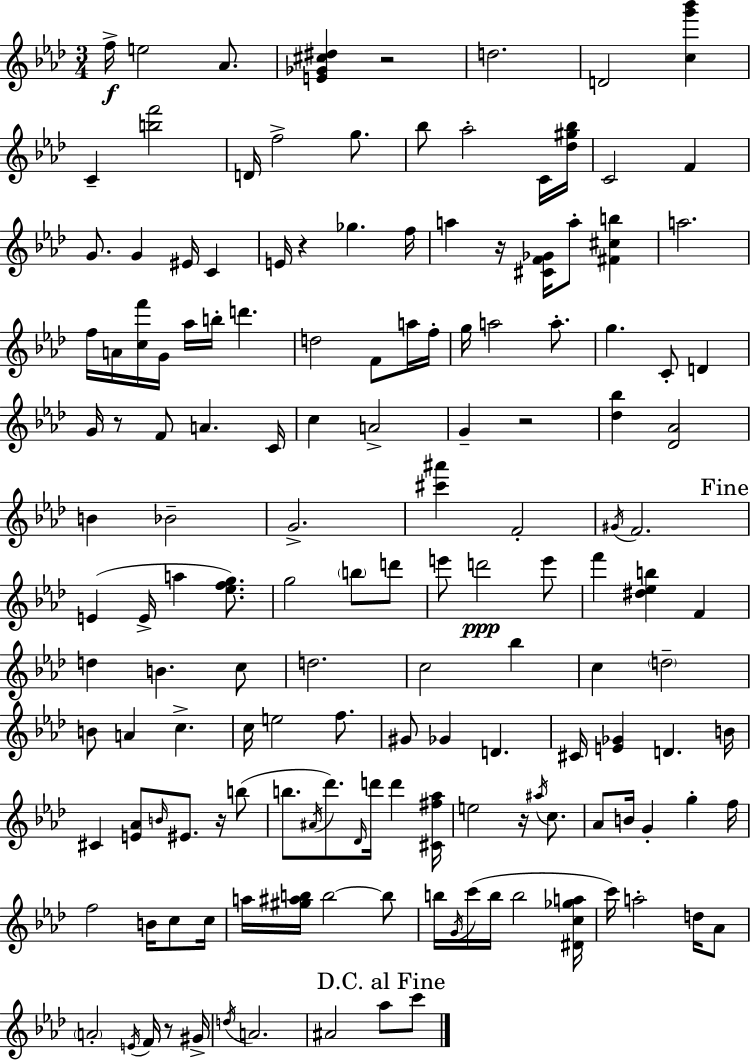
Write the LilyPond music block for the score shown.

{
  \clef treble
  \numericTimeSignature
  \time 3/4
  \key aes \major
  f''16->\f e''2 aes'8. | <e' ges' cis'' dis''>4 r2 | d''2. | d'2 <c'' g''' bes'''>4 | \break c'4-- <b'' f'''>2 | d'16 f''2-> g''8. | bes''8 aes''2-. c'16 <des'' gis'' bes''>16 | c'2 f'4 | \break g'8. g'4 eis'16 c'4 | e'16 r4 ges''4. f''16 | a''4 r16 <cis' f' ges'>16 a''8-. <fis' cis'' b''>4 | a''2. | \break f''16 a'16 <c'' f'''>16 g'16 aes''16 b''16-. d'''4. | d''2 f'8 a''16 f''16-. | g''16 a''2 a''8.-. | g''4. c'8-. d'4 | \break g'16 r8 f'8 a'4. c'16 | c''4 a'2-> | g'4-- r2 | <des'' bes''>4 <des' aes'>2 | \break b'4 bes'2-- | g'2.-> | <cis''' ais'''>4 f'2-. | \acciaccatura { gis'16 } f'2. | \break \once \override Score.RehearsalMark.break-visibility = #begin-of-line-invisible \once \override Score.RehearsalMark.self-alignment-X = #RIGHT \mark "Fine" e'4( e'16-> a''4 <ees'' f'' g''>8.) | g''2 \parenthesize b''8 d'''8 | e'''8 d'''2\ppp e'''8 | f'''4 <dis'' ees'' b''>4 f'4 | \break d''4 b'4. c''8 | d''2. | c''2 bes''4 | c''4 \parenthesize d''2-- | \break b'8 a'4 c''4.-> | c''16 e''2 f''8. | gis'8 ges'4 d'4. | cis'16 <e' ges'>4 d'4. b'16 | \break cis'4 <e' aes'>8 \grace { b'16 } eis'8. r16 b''8( | b''8. \acciaccatura { ais'16 } des'''8.) \grace { des'16 } d'''16 d'''4 <cis' fis'' aes''>16 | e''2 r16 \acciaccatura { ais''16 } c''8. | aes'8 b'16 g'4-. g''4-. f''16 | \break f''2 b'16 c''8 c''16 | a''16 <gis'' ais'' b''>16 b''2~ b''8 | b''16 \acciaccatura { g'16 } c'''16( b''16 b''2 <dis' c'' ges'' a''>16 | c'''16) a''2-. d''16 aes'8 | \break \parenthesize a'2-. \acciaccatura { e'16 } f'16 r8 gis'16-> | \acciaccatura { d''16 } a'2. | ais'2 aes''8 c'''8 | \once \override Score.RehearsalMark.break-visibility = #begin-of-line-invisible \once \override Score.RehearsalMark.self-alignment-X = #RIGHT \mark "D.C. al Fine" \bar "|."
}